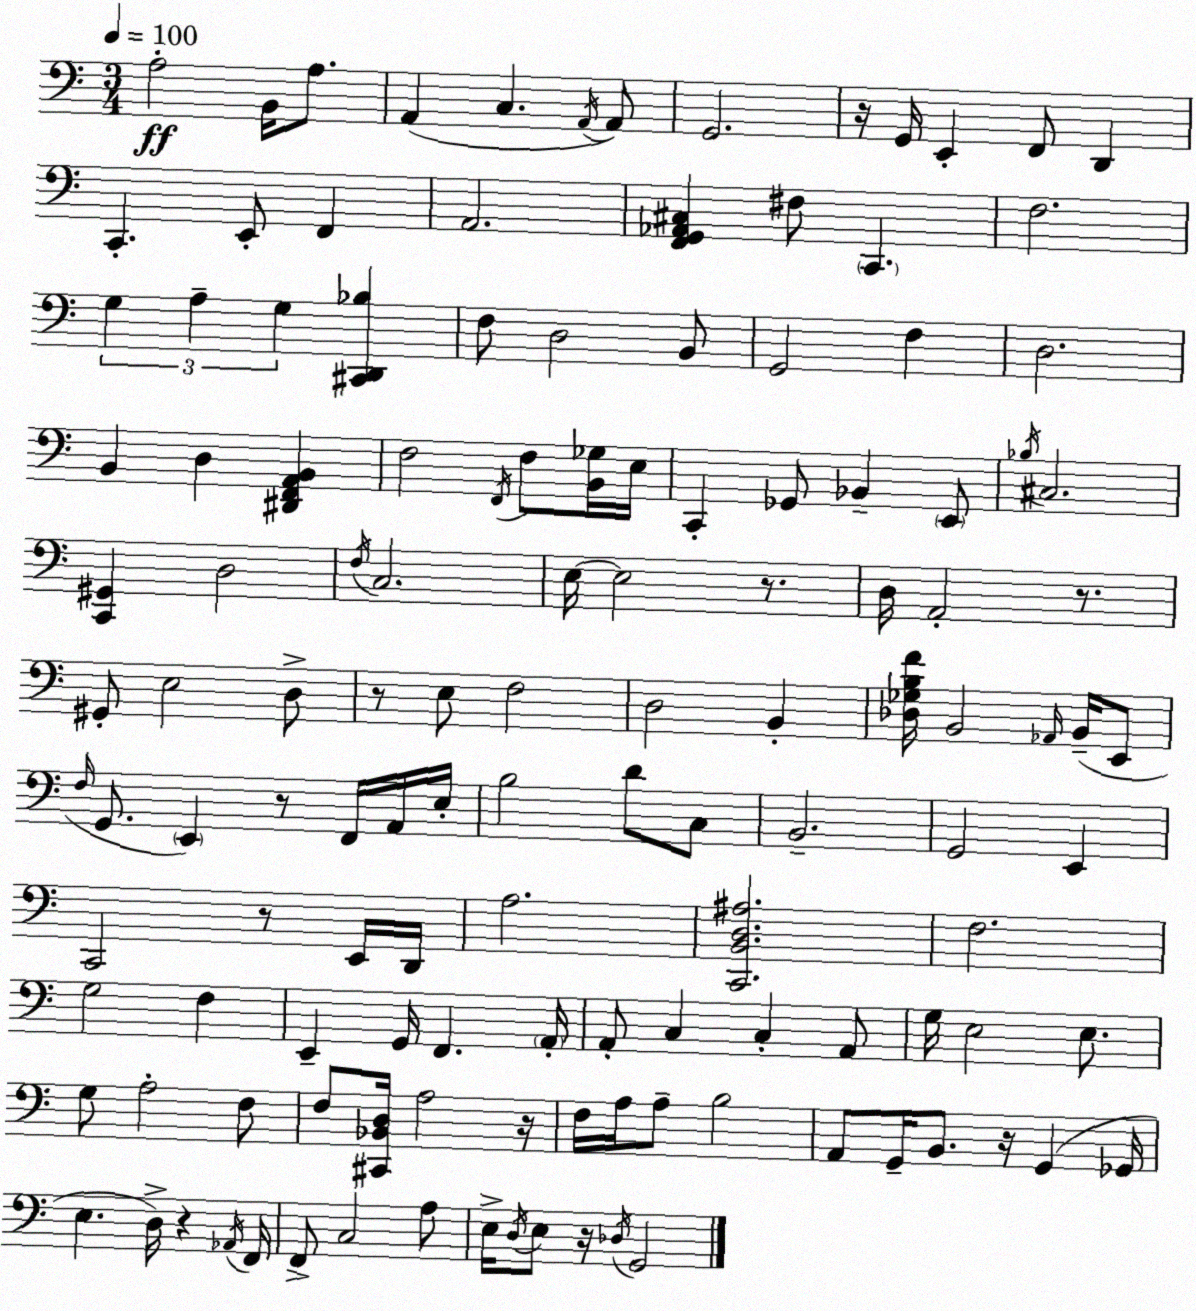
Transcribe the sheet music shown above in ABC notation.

X:1
T:
M:3/4
L:1/8
Q:1/4=100
K:Am clef=bass
!ff!.A,4 B,,/2 A,3/2 | (A,,2 C,3 {/A,,/2} A,,) | G,,6 | z/2 G,,/2 .E,,2 F,, D,,2 |
.C,,3 .E,, F,,2 | A,,6 | [F,,G,,_A,,^C,]2 ^F, =C,,3 | F,6 |
(3G,2 !tenuto!A,2 G,2 [^C,,D,,_B,]2 | F, D,4 B,, | G,,4 F,2 | D,6 |
B,,2 D,2 [^D,,F,,A,,B,,]2 | F,4 {/F,,/2} F, [B,,_G,]/2 E,/2 | .C,,2 _G,, !tenuto!_B,,2 E,, | {/_B,/2} ^C,6 |
[C,,^G,,]2 D,4 | {/F,/2} C,6 | E,/2- E,4 z3/2 | D,/2 .A,,4 z3/2 |
.^G,, E,4 !accent!D, | z E, F,4 | D,4 .B,,2 | [_D,_G,B,F]/2 B,,4 {_A,,/2} (!tenuto!B,,/2 E,, |
{F,/2} G,,3/2 E,,2) z F,,/2 A,,/2 .E,/2 | B,4 D C, | !tenuto!B,,6 | G,,4 E,,2 |
C,,4 z E,,/2 D,,/2 | A,6 | [C,,B,,D,^A,]6 | F,6 |
G,4 F,2 | !tenuto!E,,2 G,,/2 F,,3 .A,,/2 | .A,, C,2 .C,2 A,, | G,/2 E,4 E,3/2 |
G, .A,4 F, | F, [^C,,_B,,D,]/2 A,4 z/2 | F,/2 A,/2 !tenuto!A, B,4 | A,, !tenuto!G,,/2 B,,3/2 z/2 (G,,2 _G,,/2 |
E,3 !accent!D,/2) z2 {/_A,,/2} F,,/2 | !accent!F,, C,4 A, | !accent!E,/2 {/D,/2} E, z/2 {/_D,/2} G,,4 |]